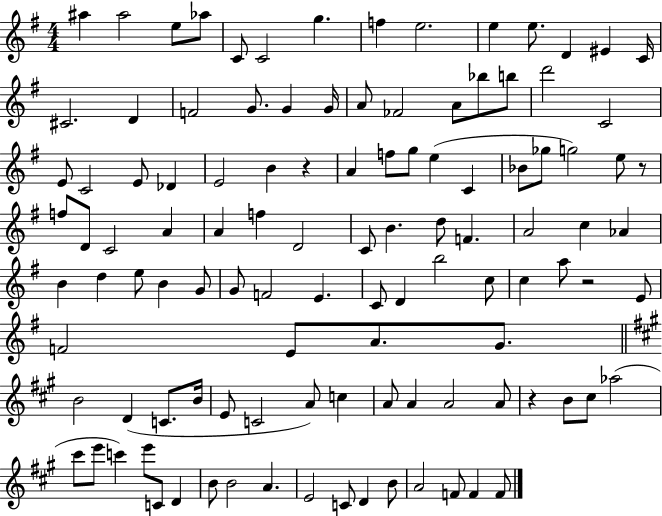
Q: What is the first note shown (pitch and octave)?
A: A#5